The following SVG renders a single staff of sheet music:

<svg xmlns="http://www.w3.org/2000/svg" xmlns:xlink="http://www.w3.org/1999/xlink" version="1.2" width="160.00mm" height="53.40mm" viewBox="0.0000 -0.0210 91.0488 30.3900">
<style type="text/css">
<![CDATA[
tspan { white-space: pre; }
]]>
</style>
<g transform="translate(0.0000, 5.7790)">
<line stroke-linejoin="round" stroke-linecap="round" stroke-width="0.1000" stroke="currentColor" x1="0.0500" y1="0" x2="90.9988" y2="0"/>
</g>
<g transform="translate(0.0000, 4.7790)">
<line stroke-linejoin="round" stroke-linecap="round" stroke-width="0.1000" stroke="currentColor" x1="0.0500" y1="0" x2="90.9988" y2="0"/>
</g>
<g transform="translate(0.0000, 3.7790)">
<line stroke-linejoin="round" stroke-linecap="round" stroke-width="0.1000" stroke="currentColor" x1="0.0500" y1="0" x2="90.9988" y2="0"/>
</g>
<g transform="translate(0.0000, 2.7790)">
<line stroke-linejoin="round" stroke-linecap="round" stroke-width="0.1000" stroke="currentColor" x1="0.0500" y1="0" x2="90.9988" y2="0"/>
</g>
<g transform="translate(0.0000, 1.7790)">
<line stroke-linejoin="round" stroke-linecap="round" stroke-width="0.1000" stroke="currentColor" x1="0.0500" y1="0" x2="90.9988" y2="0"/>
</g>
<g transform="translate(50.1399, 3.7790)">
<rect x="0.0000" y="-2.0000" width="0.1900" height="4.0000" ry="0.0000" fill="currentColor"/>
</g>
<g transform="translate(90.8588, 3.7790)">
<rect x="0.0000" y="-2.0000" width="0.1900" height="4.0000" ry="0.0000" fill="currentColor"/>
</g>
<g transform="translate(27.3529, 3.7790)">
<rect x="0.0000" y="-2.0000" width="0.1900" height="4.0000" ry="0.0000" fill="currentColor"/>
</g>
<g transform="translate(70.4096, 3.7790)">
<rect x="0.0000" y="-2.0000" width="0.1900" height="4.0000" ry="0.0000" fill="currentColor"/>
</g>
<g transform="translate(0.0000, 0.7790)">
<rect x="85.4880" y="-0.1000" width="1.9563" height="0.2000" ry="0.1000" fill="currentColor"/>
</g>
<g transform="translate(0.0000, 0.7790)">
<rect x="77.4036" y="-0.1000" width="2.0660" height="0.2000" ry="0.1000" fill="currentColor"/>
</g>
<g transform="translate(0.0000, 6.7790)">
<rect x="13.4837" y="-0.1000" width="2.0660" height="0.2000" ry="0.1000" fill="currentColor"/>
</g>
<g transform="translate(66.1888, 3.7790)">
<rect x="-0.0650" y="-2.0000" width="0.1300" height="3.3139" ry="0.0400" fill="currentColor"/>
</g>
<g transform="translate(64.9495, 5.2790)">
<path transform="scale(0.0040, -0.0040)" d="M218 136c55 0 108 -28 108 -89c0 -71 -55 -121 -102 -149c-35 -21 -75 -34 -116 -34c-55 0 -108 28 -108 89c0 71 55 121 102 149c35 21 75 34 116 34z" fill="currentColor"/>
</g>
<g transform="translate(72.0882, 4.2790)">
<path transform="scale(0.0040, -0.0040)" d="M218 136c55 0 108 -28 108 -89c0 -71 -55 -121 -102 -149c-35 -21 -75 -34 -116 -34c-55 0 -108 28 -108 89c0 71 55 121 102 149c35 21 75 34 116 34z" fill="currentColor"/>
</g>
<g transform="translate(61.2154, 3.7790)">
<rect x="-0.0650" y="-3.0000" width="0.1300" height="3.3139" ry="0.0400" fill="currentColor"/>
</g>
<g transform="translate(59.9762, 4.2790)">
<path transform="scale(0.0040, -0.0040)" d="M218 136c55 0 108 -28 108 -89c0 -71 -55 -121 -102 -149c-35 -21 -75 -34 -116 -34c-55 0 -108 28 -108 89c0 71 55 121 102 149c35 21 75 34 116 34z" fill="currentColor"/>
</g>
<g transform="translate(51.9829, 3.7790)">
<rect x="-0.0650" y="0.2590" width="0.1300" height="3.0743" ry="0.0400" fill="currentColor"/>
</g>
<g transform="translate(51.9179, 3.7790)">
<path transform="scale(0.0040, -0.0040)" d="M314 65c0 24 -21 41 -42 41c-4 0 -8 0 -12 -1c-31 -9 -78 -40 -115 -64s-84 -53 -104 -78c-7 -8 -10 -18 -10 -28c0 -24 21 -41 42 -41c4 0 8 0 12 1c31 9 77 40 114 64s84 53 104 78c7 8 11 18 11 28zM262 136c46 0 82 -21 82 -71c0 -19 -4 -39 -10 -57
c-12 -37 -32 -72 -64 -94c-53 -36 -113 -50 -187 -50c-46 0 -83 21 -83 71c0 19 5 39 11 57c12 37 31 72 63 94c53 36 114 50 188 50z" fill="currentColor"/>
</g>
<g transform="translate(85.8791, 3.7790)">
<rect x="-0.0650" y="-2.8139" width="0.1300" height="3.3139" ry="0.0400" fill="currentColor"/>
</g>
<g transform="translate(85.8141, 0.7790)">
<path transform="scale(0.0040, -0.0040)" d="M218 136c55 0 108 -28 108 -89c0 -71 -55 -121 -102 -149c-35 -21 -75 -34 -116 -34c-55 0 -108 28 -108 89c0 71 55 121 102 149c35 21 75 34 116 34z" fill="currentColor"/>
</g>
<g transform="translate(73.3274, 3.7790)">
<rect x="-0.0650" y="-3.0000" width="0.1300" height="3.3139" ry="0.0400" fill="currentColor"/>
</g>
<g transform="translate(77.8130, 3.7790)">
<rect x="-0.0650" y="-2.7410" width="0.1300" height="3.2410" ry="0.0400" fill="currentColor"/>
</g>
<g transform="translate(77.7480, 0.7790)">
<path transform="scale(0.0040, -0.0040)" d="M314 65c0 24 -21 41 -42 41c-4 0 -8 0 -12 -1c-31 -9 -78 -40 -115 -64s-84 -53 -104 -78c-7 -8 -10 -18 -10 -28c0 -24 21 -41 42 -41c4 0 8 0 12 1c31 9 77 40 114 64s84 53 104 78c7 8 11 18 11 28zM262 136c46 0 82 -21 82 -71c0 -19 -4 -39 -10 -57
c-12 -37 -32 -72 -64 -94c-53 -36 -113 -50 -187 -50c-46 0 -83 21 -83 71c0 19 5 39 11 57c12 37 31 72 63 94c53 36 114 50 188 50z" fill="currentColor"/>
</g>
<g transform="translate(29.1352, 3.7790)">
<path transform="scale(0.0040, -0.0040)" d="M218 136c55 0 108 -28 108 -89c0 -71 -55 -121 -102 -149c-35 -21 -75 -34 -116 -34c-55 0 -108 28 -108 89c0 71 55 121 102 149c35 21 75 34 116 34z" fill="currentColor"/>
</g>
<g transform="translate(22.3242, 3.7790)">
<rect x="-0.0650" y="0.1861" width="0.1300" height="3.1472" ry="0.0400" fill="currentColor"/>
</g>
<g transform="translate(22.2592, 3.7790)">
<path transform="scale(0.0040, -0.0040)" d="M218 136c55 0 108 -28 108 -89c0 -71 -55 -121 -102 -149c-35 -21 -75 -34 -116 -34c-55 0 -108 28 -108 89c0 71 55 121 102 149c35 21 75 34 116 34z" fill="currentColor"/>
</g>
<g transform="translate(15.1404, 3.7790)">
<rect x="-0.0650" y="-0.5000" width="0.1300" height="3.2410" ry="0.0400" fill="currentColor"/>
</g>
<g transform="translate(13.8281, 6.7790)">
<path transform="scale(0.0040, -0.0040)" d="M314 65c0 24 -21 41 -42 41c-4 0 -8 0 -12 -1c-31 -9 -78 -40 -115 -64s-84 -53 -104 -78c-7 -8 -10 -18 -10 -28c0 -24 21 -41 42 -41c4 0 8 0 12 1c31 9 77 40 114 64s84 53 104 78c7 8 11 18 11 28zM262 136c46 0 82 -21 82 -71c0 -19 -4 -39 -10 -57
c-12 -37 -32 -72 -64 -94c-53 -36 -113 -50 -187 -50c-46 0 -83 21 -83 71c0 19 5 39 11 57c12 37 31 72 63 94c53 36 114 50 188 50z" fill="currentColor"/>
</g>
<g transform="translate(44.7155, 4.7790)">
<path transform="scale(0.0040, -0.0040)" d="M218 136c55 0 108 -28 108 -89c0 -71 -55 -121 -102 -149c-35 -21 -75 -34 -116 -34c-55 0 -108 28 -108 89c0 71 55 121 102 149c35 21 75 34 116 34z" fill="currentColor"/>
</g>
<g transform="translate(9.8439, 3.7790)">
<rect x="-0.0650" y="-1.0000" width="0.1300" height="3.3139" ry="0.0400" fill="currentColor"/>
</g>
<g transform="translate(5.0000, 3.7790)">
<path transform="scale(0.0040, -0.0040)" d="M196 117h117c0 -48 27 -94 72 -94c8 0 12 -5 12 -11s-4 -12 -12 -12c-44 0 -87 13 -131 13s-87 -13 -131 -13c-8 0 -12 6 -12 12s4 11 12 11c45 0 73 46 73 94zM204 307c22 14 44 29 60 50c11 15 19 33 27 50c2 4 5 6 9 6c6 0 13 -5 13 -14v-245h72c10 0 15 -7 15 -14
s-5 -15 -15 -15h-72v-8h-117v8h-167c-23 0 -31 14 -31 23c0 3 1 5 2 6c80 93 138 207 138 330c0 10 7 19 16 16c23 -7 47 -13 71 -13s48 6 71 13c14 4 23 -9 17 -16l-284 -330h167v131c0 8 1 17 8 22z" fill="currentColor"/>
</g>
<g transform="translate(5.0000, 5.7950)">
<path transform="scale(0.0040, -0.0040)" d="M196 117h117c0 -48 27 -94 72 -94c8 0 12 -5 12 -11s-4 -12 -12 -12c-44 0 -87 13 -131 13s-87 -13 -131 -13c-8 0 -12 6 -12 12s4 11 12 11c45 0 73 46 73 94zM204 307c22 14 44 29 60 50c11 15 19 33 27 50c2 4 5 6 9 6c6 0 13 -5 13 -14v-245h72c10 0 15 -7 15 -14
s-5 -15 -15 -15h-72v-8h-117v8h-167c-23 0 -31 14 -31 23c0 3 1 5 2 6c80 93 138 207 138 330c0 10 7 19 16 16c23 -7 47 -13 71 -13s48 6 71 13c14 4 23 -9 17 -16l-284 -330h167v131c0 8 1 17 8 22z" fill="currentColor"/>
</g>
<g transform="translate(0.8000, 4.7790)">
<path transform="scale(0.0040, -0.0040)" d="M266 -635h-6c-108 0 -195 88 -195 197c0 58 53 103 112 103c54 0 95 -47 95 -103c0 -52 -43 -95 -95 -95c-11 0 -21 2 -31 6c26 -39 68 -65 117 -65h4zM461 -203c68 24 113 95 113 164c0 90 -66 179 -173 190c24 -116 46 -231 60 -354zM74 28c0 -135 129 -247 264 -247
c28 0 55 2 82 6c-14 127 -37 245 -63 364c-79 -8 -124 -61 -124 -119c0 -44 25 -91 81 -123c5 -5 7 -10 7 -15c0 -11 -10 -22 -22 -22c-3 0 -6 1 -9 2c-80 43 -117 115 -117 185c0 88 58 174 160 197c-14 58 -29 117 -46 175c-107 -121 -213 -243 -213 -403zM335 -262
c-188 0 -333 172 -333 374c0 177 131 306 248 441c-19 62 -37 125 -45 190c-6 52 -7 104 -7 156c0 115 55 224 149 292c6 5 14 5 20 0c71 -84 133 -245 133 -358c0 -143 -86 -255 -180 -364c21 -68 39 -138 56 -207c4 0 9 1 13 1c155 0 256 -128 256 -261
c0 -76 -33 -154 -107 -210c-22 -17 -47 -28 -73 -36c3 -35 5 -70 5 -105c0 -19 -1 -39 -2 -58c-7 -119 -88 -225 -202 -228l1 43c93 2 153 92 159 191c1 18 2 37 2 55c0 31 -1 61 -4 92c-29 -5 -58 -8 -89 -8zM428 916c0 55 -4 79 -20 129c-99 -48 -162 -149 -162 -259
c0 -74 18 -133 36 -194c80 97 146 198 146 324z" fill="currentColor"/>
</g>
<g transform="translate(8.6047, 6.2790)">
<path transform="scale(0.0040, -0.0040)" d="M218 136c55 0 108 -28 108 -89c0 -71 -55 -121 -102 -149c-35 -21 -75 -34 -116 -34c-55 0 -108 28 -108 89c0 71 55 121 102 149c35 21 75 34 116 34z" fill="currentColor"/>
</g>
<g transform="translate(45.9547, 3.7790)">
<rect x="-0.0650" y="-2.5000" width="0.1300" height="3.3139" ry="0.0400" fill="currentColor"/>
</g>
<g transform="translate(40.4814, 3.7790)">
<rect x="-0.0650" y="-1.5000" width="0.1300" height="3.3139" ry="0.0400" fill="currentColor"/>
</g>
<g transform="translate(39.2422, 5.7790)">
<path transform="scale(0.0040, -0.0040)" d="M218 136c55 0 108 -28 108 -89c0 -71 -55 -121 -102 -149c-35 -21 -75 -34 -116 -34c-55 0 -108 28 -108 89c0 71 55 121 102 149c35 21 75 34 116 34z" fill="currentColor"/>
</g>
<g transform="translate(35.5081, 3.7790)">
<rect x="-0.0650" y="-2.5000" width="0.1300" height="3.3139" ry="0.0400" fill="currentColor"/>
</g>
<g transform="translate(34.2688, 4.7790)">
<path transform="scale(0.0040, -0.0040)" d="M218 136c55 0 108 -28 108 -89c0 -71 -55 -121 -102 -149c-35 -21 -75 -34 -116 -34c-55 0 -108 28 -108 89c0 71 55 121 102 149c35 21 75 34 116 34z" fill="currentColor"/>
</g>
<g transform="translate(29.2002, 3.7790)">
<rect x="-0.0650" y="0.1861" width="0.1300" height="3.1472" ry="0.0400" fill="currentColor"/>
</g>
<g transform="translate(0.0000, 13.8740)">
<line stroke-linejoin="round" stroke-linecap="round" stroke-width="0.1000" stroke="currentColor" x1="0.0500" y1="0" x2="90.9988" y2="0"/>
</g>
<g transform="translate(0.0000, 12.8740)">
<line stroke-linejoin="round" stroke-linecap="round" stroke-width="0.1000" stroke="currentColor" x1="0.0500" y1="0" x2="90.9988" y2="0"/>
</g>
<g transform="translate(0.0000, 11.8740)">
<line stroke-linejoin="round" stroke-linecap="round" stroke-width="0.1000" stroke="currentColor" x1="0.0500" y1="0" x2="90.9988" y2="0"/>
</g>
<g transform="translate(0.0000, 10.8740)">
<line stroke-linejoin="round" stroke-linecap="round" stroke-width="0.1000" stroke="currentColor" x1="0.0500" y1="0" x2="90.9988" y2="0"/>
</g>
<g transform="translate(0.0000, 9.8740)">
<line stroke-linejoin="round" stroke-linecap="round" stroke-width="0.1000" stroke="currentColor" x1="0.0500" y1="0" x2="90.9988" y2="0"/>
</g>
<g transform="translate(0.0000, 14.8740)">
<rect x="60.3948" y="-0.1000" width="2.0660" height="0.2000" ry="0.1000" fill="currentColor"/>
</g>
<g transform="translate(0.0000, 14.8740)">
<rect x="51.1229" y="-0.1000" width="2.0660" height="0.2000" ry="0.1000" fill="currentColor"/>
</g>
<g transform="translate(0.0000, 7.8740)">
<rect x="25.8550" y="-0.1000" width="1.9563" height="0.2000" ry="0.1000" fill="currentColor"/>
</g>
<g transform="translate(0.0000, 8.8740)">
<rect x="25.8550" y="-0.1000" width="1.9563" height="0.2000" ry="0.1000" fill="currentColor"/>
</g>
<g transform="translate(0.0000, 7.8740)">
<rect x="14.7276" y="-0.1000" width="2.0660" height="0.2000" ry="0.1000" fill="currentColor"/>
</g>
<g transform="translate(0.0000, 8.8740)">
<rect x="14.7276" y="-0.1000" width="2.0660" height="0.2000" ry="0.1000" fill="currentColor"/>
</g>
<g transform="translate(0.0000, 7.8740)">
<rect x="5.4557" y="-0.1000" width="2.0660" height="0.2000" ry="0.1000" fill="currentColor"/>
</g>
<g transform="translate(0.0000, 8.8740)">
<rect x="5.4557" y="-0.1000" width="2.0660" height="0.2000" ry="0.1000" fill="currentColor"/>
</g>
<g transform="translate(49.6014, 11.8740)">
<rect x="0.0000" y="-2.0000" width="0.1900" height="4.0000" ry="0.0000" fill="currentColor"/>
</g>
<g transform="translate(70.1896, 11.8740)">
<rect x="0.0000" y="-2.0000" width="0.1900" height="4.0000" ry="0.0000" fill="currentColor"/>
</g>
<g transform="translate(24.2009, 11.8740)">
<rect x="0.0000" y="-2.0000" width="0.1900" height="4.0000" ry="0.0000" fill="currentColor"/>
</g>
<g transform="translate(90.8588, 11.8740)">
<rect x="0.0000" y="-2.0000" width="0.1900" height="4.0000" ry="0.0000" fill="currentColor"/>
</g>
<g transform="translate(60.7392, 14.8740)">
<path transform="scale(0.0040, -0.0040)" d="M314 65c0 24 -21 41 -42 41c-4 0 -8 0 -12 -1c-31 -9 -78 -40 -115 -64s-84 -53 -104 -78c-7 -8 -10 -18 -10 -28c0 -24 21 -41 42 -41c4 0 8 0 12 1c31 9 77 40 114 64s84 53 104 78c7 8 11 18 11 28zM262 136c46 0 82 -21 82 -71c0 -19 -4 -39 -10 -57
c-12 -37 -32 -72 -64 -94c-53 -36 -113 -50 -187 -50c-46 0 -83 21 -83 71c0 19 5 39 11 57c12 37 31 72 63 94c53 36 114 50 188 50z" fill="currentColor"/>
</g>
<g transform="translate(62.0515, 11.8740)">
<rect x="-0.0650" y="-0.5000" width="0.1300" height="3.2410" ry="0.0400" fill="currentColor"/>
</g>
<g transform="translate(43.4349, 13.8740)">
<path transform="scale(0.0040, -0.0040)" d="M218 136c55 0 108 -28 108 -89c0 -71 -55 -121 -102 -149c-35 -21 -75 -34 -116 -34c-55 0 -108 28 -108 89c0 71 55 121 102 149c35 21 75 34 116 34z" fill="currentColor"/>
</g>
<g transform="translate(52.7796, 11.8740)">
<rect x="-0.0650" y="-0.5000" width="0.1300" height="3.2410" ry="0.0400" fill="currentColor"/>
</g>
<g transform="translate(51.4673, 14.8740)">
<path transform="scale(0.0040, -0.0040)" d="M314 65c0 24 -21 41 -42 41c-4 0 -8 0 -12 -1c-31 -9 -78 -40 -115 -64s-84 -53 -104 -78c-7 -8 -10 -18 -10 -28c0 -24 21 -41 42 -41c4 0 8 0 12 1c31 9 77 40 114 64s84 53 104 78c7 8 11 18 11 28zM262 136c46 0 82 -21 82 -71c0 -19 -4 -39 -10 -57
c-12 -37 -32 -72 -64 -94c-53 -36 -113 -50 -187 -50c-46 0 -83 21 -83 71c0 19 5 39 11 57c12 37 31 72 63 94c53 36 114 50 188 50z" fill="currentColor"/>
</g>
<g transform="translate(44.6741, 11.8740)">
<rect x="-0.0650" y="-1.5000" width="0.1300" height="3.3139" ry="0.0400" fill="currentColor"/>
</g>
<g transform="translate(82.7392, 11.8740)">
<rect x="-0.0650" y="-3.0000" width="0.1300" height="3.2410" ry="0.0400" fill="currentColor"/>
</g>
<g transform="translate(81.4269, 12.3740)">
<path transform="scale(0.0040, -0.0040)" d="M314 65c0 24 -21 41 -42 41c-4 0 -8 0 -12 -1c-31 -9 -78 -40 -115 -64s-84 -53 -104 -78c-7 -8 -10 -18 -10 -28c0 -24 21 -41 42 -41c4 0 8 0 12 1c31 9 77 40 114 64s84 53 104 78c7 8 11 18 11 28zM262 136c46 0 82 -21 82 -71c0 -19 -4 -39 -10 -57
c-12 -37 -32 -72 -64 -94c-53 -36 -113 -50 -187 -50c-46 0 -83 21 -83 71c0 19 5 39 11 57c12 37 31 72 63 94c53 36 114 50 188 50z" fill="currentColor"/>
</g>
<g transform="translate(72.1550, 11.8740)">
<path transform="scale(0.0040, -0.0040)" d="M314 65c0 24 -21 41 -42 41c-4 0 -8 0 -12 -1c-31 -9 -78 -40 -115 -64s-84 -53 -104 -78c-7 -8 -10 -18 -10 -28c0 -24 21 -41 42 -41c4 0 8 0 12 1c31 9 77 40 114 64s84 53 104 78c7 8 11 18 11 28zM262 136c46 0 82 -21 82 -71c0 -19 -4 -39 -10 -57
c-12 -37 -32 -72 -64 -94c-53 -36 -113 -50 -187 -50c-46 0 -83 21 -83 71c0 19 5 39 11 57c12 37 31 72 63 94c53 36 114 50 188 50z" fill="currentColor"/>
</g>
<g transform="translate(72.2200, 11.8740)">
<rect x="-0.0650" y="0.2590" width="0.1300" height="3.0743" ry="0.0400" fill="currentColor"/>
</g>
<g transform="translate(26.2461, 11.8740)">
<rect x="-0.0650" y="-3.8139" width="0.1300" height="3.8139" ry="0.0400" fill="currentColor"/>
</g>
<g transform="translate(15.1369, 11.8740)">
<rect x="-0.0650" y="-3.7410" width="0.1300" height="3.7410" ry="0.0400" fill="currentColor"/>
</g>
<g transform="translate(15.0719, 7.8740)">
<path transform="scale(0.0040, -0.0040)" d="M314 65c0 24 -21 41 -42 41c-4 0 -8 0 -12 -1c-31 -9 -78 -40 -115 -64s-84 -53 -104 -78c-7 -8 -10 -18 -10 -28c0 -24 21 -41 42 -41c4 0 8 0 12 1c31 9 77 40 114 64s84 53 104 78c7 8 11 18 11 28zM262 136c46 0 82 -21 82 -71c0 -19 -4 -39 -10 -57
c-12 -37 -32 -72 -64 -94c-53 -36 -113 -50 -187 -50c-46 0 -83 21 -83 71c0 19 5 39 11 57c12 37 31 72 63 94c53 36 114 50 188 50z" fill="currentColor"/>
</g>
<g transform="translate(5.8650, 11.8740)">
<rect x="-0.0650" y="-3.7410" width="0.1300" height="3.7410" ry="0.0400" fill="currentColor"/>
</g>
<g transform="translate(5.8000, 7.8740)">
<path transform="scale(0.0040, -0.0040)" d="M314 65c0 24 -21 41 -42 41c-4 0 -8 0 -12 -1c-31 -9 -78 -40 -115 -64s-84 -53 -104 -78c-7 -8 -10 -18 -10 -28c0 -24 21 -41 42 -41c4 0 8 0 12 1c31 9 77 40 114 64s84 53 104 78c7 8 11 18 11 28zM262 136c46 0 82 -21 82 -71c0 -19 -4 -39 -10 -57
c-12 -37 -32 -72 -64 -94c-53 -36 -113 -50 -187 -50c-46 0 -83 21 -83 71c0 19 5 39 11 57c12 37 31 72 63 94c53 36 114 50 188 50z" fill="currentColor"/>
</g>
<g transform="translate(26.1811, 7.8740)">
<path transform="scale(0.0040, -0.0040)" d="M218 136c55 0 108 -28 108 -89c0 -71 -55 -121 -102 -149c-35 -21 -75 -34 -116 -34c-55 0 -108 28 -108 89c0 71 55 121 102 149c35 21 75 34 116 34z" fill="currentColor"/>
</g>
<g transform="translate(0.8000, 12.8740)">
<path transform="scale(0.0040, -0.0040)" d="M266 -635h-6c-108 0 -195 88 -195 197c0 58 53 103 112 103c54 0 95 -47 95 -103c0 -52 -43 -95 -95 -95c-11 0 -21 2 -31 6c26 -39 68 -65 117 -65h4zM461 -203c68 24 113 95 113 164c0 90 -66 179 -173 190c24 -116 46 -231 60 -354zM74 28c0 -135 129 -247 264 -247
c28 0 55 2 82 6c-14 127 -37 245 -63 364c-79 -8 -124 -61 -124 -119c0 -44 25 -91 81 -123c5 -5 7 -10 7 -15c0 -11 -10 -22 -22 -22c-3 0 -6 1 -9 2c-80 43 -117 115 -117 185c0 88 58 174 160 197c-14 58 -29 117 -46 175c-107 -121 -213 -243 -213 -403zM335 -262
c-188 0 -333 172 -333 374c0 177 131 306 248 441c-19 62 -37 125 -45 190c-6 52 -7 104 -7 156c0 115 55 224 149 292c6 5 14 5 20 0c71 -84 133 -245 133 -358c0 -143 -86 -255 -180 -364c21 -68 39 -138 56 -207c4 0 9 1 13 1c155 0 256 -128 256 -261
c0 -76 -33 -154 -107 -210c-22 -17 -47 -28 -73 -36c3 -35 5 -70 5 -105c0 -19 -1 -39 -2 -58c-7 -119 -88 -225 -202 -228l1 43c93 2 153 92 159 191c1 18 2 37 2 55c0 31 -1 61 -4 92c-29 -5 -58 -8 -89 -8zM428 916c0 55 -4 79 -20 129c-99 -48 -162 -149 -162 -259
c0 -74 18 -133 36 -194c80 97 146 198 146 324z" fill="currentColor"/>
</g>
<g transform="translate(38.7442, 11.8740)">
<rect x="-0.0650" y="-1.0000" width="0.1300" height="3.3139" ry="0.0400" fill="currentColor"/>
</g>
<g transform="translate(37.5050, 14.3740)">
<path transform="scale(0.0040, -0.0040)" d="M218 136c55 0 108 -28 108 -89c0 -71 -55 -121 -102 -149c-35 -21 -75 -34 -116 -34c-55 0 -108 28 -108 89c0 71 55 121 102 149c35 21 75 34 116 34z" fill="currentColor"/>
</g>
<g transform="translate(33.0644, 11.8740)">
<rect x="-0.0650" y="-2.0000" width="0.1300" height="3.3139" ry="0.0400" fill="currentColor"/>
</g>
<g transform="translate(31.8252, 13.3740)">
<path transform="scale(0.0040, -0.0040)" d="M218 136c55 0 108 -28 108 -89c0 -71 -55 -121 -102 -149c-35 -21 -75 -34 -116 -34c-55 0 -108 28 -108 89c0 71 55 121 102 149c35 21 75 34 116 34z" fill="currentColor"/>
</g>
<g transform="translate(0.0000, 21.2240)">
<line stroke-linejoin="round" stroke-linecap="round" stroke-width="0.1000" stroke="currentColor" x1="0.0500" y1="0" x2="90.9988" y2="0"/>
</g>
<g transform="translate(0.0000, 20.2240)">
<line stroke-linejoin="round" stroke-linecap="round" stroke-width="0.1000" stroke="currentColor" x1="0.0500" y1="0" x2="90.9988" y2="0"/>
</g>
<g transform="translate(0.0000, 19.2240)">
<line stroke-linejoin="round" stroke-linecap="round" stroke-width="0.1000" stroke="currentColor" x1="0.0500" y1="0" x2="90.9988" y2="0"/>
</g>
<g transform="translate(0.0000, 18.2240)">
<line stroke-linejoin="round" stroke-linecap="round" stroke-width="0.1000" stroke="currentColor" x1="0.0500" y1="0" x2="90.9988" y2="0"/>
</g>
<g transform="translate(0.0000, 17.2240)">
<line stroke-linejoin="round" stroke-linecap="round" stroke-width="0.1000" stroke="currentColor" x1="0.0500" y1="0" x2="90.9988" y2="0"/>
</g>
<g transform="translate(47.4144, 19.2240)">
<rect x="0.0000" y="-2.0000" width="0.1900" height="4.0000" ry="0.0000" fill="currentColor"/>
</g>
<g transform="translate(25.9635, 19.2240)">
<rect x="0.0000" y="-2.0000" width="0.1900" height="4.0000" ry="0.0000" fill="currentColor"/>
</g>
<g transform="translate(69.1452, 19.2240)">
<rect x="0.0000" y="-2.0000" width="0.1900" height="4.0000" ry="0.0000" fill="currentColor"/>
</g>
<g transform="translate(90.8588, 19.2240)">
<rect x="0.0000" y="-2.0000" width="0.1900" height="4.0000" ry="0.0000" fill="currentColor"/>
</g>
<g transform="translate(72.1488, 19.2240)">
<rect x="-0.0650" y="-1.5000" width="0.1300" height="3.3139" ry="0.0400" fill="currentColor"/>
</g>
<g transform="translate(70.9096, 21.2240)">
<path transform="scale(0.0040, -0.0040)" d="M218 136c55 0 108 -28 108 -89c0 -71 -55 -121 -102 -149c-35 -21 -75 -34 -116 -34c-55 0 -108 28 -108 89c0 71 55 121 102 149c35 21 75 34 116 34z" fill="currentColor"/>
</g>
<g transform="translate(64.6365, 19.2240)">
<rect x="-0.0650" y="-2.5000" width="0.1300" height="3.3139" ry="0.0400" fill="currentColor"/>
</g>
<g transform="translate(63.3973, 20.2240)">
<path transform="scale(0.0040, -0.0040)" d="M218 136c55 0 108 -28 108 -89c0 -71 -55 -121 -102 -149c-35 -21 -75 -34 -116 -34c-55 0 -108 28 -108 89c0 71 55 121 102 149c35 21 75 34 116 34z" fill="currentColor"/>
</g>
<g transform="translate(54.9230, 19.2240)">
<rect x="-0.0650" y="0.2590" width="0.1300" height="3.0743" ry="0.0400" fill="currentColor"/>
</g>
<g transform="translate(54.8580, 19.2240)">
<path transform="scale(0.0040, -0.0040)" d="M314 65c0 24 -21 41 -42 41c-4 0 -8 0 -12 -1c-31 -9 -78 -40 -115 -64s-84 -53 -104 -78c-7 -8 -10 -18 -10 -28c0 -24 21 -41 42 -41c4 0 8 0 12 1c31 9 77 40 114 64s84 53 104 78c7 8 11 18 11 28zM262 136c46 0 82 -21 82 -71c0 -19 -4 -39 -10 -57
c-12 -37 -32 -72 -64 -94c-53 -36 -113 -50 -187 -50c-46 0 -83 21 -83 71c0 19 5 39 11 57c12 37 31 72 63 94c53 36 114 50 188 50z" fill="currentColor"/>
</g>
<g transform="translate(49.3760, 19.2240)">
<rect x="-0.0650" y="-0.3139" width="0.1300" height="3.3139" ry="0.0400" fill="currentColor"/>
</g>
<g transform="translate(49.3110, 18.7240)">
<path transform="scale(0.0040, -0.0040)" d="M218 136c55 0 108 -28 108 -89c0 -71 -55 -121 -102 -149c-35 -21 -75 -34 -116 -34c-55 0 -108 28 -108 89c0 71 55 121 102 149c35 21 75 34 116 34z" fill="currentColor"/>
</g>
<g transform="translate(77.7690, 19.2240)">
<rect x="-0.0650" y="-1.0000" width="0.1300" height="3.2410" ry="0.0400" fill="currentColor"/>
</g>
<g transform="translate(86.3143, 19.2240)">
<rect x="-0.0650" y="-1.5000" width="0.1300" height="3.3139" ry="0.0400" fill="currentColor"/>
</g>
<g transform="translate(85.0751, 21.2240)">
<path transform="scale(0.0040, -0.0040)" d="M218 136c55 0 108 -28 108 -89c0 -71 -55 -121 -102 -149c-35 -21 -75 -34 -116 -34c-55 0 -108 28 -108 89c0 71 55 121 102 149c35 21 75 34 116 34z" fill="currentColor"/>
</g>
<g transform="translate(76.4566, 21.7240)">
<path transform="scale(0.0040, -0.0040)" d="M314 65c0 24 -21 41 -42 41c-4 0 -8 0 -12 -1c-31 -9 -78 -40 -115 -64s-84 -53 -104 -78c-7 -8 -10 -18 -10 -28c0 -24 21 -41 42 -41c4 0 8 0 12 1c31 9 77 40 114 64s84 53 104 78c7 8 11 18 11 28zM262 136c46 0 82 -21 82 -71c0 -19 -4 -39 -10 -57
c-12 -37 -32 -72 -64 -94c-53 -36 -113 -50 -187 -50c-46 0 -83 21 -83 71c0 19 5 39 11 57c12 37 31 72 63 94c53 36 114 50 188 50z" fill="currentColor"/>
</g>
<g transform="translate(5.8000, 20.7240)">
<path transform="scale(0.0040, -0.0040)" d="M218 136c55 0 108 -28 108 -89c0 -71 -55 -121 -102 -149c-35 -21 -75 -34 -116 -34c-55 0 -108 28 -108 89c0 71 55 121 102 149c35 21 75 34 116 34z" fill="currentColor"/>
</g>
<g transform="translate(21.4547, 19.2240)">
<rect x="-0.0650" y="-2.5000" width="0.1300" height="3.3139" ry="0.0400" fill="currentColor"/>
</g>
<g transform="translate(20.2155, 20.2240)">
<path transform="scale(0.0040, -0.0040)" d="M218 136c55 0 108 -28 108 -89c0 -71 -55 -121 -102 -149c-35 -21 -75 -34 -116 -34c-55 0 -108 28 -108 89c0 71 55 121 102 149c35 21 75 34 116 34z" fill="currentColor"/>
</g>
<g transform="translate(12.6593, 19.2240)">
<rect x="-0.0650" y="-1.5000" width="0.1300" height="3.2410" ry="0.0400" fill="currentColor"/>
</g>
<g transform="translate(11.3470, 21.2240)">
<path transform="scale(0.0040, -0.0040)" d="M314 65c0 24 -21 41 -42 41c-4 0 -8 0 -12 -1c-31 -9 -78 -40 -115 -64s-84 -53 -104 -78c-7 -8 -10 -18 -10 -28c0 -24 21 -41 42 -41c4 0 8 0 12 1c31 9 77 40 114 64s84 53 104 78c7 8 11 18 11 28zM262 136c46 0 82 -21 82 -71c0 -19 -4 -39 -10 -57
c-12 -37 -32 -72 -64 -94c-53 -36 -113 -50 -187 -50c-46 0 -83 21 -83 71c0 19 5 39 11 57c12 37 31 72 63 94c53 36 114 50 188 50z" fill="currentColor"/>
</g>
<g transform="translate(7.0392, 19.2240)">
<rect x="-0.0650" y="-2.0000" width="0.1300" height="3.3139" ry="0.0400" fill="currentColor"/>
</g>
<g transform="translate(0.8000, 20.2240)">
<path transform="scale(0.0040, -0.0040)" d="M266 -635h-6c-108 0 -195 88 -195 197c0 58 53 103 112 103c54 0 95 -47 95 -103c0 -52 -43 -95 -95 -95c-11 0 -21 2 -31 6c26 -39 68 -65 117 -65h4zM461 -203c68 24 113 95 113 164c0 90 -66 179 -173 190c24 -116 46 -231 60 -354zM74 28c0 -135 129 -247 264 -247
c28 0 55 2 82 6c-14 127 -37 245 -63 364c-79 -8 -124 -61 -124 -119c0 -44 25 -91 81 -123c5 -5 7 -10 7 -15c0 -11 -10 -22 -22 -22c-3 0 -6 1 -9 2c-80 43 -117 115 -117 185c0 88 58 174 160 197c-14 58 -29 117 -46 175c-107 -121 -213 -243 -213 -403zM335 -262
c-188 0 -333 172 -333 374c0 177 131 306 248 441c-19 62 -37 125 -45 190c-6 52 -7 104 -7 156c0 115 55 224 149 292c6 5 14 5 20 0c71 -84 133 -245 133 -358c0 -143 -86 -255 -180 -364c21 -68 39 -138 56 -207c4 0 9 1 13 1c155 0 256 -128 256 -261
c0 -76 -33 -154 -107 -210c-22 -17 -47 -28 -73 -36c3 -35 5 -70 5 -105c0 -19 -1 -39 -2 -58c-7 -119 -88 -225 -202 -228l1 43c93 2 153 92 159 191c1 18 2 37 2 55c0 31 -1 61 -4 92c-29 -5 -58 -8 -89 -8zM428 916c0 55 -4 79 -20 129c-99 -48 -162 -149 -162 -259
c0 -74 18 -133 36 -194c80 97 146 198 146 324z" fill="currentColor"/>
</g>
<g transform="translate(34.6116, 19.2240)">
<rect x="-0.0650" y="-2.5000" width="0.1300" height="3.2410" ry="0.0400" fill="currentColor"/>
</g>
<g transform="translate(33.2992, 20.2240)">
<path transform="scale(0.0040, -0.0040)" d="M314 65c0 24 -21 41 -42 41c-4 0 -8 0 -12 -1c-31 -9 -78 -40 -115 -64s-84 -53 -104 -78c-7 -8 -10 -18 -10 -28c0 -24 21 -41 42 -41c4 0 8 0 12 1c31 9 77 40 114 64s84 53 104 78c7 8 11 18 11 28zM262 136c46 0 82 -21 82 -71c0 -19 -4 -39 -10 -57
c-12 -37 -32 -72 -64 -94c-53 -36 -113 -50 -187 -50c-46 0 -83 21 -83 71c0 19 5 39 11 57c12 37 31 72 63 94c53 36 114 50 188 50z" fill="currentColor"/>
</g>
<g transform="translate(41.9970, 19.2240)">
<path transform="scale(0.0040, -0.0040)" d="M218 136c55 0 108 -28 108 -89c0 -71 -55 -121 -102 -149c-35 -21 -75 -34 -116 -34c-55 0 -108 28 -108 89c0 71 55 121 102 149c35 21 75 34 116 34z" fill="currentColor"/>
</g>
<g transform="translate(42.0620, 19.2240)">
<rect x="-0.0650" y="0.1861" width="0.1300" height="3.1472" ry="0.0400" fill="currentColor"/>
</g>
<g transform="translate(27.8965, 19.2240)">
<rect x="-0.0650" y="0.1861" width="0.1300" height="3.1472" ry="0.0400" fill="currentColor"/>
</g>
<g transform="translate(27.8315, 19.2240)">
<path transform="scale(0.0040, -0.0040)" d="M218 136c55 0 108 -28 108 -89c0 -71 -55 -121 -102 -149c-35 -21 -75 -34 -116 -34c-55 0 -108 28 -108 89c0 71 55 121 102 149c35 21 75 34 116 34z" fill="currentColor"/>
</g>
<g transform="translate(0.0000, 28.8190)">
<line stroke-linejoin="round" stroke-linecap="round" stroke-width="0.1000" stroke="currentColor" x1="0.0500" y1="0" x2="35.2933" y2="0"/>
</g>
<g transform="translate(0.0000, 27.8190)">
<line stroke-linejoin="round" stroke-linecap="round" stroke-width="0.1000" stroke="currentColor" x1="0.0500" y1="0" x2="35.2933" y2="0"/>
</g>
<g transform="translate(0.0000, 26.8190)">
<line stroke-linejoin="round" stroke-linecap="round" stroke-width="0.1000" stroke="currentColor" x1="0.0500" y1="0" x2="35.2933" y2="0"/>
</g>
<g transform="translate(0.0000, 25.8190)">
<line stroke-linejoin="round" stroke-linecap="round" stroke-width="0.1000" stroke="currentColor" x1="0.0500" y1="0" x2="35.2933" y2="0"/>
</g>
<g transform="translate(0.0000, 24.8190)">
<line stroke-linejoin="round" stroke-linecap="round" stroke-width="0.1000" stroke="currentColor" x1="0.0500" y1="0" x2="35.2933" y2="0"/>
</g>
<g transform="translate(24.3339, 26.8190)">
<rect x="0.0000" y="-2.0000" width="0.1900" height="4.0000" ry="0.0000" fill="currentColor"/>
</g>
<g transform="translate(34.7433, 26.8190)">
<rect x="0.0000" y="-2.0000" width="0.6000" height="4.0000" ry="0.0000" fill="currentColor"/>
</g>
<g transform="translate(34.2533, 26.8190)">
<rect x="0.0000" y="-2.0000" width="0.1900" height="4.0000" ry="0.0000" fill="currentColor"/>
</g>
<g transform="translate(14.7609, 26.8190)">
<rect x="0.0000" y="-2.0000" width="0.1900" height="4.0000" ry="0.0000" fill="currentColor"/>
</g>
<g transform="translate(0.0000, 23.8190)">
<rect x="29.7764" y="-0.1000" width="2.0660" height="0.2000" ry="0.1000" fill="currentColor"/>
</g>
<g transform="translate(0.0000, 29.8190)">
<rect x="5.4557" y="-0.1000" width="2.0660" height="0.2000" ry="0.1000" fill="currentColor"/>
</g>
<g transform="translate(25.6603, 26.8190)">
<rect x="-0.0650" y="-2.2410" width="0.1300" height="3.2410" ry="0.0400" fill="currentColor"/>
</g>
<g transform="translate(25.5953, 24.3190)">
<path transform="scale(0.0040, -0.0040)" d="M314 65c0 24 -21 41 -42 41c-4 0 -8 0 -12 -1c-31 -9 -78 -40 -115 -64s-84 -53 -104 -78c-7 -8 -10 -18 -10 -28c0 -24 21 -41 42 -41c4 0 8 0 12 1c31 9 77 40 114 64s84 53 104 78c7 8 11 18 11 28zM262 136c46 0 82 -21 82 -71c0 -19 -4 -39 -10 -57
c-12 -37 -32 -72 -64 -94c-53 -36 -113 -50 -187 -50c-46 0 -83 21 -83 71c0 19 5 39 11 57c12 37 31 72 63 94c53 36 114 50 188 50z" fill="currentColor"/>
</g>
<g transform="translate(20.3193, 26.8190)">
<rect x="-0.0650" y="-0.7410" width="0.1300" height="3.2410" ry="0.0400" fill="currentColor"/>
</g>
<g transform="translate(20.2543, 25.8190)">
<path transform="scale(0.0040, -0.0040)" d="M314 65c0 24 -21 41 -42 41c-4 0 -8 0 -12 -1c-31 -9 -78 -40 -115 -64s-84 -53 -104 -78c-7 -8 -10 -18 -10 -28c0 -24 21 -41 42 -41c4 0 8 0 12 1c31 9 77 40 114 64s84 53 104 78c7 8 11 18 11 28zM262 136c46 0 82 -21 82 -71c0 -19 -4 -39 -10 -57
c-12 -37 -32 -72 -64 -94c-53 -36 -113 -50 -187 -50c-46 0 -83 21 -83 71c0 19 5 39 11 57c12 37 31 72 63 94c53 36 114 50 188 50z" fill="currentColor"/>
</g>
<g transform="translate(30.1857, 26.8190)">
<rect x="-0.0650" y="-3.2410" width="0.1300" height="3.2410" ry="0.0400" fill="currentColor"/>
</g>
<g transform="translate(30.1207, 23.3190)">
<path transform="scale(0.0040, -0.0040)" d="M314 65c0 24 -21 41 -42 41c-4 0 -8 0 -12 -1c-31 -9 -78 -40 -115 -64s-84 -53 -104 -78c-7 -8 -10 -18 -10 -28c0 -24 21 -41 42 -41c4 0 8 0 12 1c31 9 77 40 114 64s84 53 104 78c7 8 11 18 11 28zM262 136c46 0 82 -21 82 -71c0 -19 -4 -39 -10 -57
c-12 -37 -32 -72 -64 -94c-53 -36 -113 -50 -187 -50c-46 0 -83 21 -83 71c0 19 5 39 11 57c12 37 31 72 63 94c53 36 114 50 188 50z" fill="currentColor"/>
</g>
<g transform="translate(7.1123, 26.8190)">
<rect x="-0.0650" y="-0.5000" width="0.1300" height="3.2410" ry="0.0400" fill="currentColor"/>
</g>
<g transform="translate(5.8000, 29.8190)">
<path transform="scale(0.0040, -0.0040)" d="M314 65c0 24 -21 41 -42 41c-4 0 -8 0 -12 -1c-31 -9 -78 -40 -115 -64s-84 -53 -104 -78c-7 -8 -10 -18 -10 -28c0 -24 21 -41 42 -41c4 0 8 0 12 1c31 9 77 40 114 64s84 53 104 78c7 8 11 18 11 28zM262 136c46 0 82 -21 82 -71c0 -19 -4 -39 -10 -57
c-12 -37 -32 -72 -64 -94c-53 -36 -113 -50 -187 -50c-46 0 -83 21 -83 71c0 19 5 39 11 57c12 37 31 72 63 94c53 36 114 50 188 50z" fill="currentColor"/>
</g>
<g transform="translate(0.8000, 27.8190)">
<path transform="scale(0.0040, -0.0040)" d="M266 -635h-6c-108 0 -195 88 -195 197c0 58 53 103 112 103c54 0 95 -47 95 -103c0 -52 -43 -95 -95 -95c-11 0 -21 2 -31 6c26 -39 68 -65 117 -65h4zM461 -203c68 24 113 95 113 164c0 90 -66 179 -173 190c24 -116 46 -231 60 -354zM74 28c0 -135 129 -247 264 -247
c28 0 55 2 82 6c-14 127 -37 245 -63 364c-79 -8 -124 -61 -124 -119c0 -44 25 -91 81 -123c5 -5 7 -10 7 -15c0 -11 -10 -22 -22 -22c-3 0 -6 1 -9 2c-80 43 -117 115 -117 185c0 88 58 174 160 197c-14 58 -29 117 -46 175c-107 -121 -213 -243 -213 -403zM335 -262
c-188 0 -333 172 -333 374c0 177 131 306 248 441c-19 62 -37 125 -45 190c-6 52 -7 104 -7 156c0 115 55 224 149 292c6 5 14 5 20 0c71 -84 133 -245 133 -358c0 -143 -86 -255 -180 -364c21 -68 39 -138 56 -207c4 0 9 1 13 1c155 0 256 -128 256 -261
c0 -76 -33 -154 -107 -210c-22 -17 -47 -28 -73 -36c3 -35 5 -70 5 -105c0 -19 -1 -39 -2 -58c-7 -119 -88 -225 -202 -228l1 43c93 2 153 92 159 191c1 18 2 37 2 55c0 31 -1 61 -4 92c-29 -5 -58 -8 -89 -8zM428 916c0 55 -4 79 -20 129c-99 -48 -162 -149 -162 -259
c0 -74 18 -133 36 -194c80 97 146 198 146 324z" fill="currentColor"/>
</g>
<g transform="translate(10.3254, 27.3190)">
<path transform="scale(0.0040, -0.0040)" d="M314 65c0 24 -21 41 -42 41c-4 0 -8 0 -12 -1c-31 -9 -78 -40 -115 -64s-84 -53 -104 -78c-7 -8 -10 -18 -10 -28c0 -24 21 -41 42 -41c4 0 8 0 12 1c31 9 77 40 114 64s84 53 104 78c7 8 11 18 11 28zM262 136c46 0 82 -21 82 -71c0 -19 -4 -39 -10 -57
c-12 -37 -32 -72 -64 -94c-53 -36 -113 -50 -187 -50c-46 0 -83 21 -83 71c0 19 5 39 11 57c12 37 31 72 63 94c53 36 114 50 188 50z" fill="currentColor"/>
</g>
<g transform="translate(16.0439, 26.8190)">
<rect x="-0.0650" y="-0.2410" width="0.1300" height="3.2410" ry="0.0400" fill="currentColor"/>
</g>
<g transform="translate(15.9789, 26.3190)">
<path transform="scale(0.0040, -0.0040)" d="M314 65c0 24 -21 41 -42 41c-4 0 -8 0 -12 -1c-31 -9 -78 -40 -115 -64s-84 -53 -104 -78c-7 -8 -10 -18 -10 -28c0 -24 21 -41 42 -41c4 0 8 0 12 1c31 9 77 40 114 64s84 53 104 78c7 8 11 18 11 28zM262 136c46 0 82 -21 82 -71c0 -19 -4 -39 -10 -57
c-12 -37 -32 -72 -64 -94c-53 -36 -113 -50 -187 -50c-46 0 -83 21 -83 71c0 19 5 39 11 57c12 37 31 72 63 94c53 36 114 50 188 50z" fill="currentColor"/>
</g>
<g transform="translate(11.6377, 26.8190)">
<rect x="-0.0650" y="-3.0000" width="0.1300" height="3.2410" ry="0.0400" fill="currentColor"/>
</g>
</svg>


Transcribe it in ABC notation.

X:1
T:
M:4/4
L:1/8
K:C
D2 C4 B2 | B2 G2 E2 G2 | B4 A2 F2 | A2 a4 a2 |
c'4 c'4 | c'2 F2 D2 E2 | C4 C4 | B4 A4 |
F2 E4 G2 | B2 G4 B2 | c2 B4 G2 | E2 D4 E2 |
C4 A4 | c4 d4 | g4 b4 |]